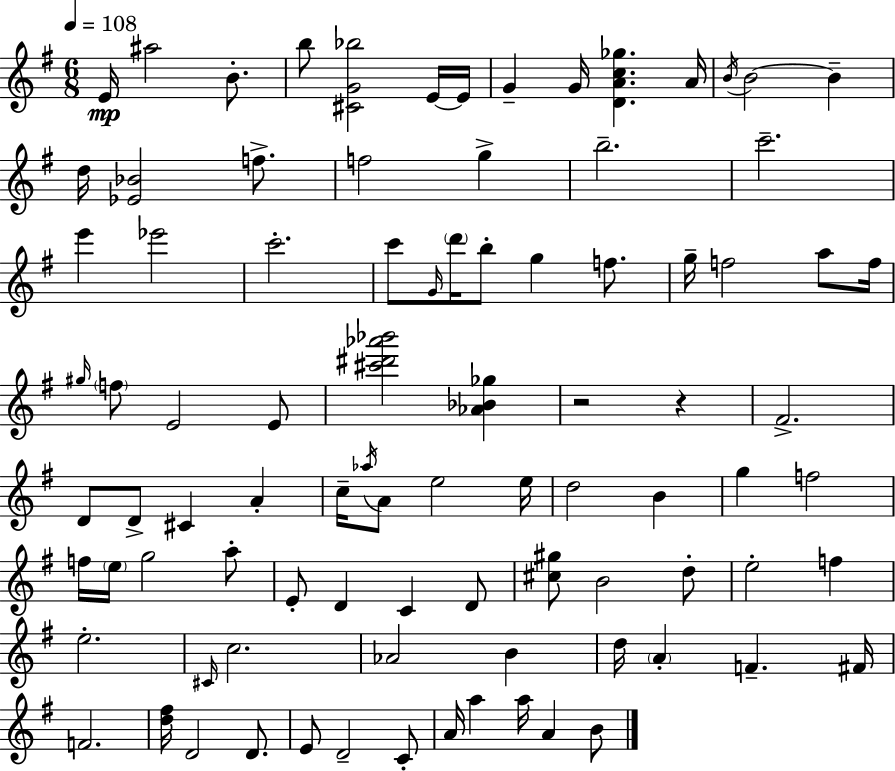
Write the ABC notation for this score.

X:1
T:
M:6/8
L:1/8
Q:1/4=108
K:Em
!mp!E/2 ^a4 .B3/2 | b [^CG_b]4 E/2- E/2 | !tenuto!G2 G/2 [DAc_g]3 A/2 | {/B/2} B4- !tenuto!B2 |
d/2 [_E_B]4 !accent!=f3/2 | =f4 !accent!g2 | !tenuto!b6 | !tenuto!c'6 |
e'2 _e'4 | .c'6 | c' {G/2} d'/2 .b g2 =f3/2 | !tenuto!g/2 =f4 a =f/2 |
{^g/2} =f E4 E | [^c'^d'_a'_b']4 [_A_B_g]2 | z4 z2 | !accent!F6 |
D !accent!D ^C2 .A2 | !tenuto!c/2 {/_a/2} =A e4 e/2 | d4 B2 | g2 =f4 |
=f/2 e/2 g4 .a | .E D2 C2 D | [^c^g] B4 .d | .e4 =f2 |
.e6 | {^C/2} =c6 | _A4 B2 | d/2 .A2 !tenuto!=F3 ^F/2 |
=F6 | [df]/2 D4 D3/2 | E !tenuto!D4 .C | A/2 a2 a/2 A2 B |]